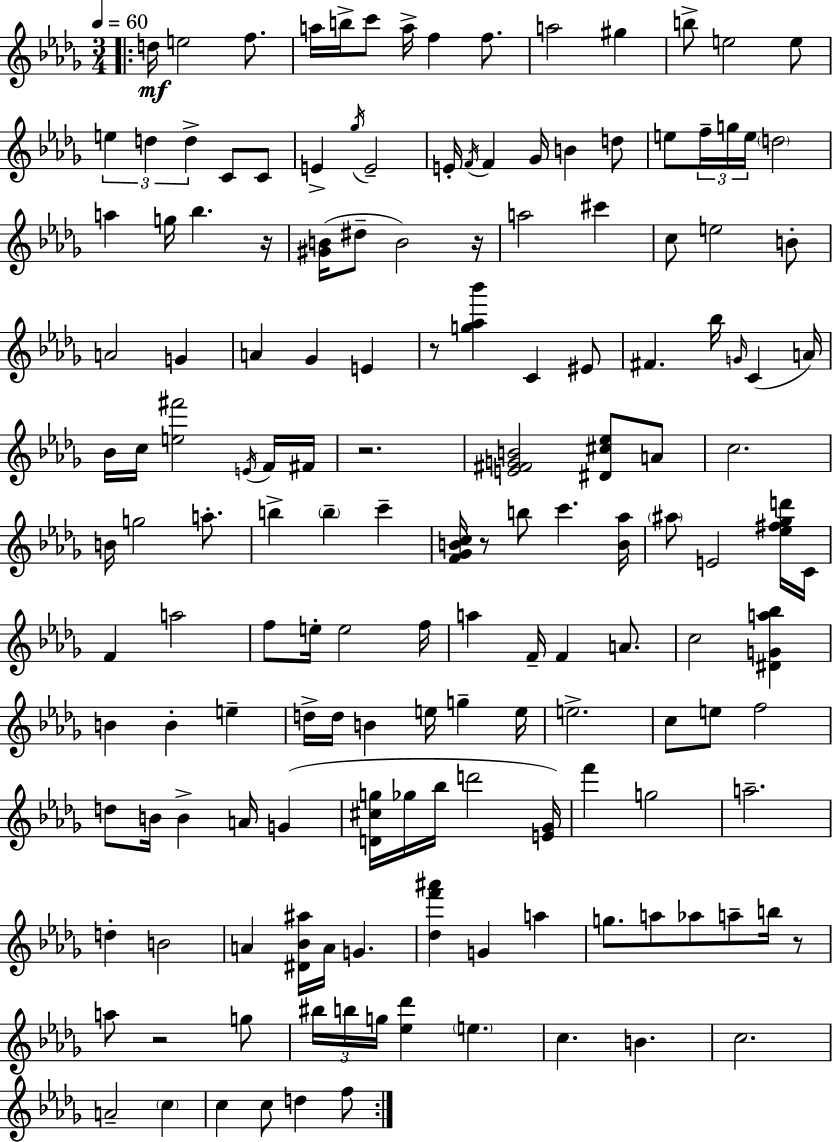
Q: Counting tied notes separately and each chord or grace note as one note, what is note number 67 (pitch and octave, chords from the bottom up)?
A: C5